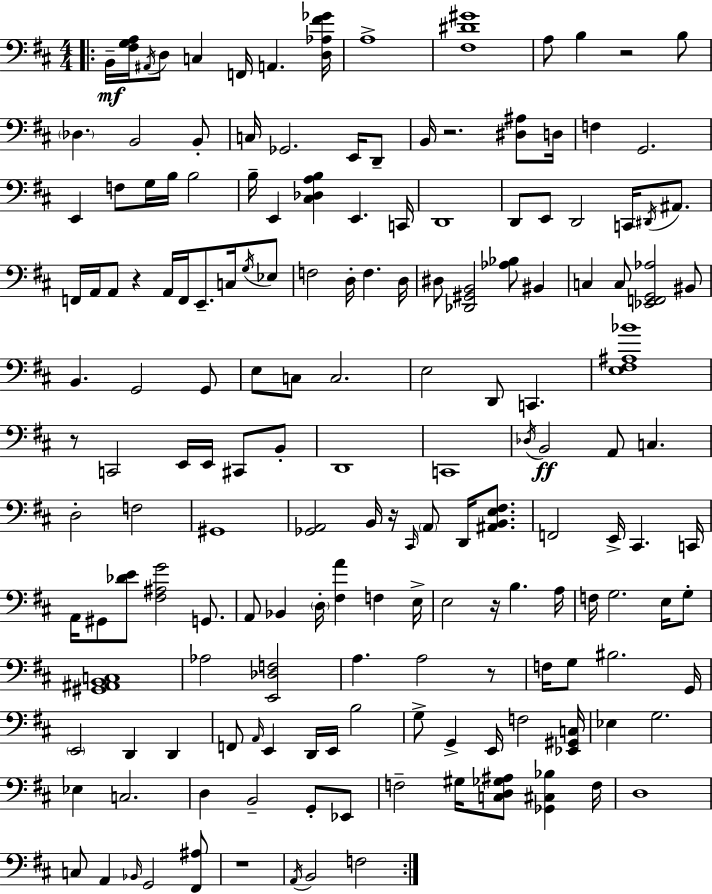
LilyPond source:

{
  \clef bass
  \numericTimeSignature
  \time 4/4
  \key d \major
  \repeat volta 2 { \bar ".|:" b,16--\mf <fis g a>16 \acciaccatura { ais,16 } d8 c4 f,16 a,4. <d aes fis' ges'>16 | a1-> | <fis dis' gis'>1 | a8 b4 r2 b8 | \break \parenthesize des4. b,2 b,8-. | c16 ges,2. e,16 d,8-- | b,16 r2. <dis ais>8 d16 | f4 g,2. | \break e,4 f8 g16 b16 b2 | b16-- e,4 <cis des a b>4 e,4. c,16 | d,1 | d,8 e,8 d,2 c,16 \acciaccatura { dis,16 } ais,8. | \break f,16 a,16 a,8 r4 a,16 f,16 e,8.-- c16 \acciaccatura { g16 } ees8 | f2 d16-. f4. d16 | dis8 <des, gis, b,>2 <aes bes>8 bis,4 | c4 c8 <ees, f, g, aes>2 bis,8 | \break b,4. g,2 g,8 | e8 c8 c2. | e2 d,8 c,4. | <e fis ais bes'>1 | \break r8 c,2 e,16 e,16 cis,8 b,8-. | d,1 | c,1 | \acciaccatura { des16 }\ff b,2 a,8 c4. | \break d2-. f2 | gis,1 | <ges, a,>2 b,16 r16 \grace { cis,16 } \parenthesize a,8 d,16 <ais, b, e fis>8. | f,2 e,16-> cis,4. c,16 | \break a,16 gis,8 <des' e'>8 <fis ais g'>2 g,8. | a,8 bes,4 \parenthesize d16-. <fis a'>4 f4 e16-> | e2 r16 b4. a16 | f16 g2. e16 g8-. | \break <gis, ais, b, c>1 | aes2 <e, des f>2 | a4. a2 r8 | f16 g8 bis2. g,16 | \break \parenthesize e,2 d,4 d,4 | f,8 \grace { a,16 } e,4 d,16 e,16 b2 | g8-> g,4-> e,16 f2 <ees, gis, c>16 | ees4 g2. | \break ees4 c2. | d4 b,2-- g,8-. ees,8 | f2-- gis16 <c d ges ais>8 <ges, cis bes>4 f16 | d1 | \break c8 a,4 \grace { bes,16 } g,2 <fis, ais>8 | r1 | \acciaccatura { a,16 } b,2 f2 | }
}